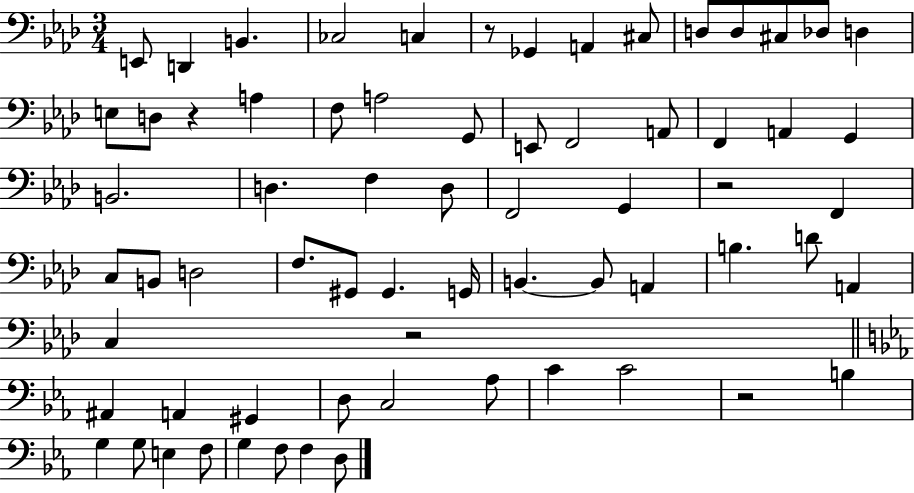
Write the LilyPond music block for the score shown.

{
  \clef bass
  \numericTimeSignature
  \time 3/4
  \key aes \major
  e,8 d,4 b,4. | ces2 c4 | r8 ges,4 a,4 cis8 | d8 d8 cis8 des8 d4 | \break e8 d8 r4 a4 | f8 a2 g,8 | e,8 f,2 a,8 | f,4 a,4 g,4 | \break b,2. | d4. f4 d8 | f,2 g,4 | r2 f,4 | \break c8 b,8 d2 | f8. gis,8 gis,4. g,16 | b,4.~ b,8 a,4 | b4. d'8 a,4 | \break c4 r2 | \bar "||" \break \key ees \major ais,4 a,4 gis,4 | d8 c2 aes8 | c'4 c'2 | r2 b4 | \break g4 g8 e4 f8 | g4 f8 f4 d8 | \bar "|."
}